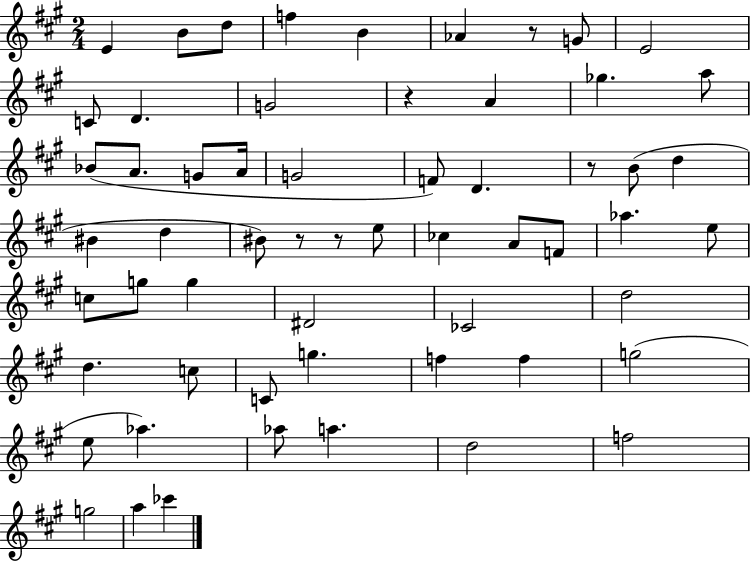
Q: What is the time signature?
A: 2/4